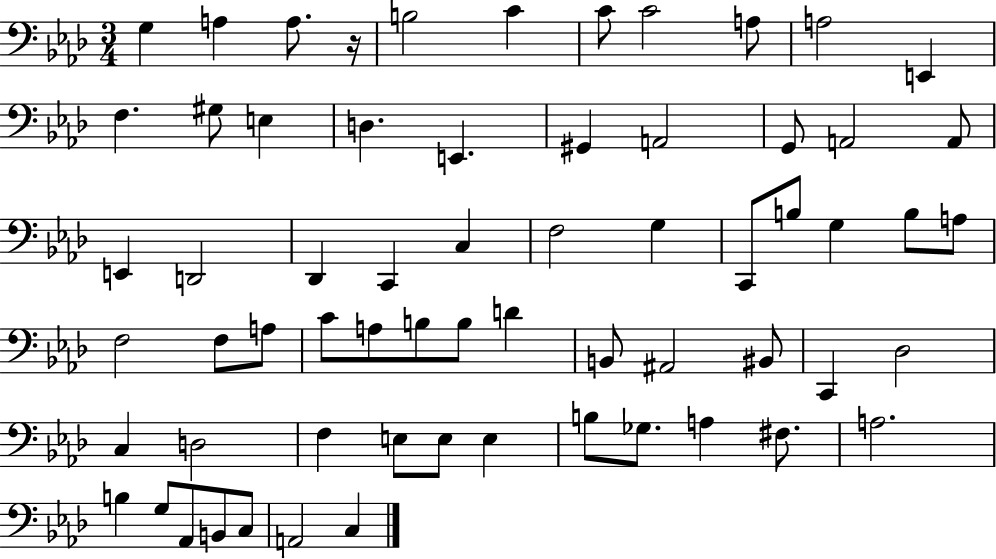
X:1
T:
M:3/4
L:1/8
K:Ab clef=bass
G,2 =A,2 =A,3/2 z/2 | =B,4 C2 | C C4 =A, | =A,4 =E,,2 |
F,3 ^G, =E,2 | =D,3 =E,,3 | ^G,,2 =A,,4 | G,, =A,,4 =A,, |
=E,,2 =D,,4 | D,,2 C,,2 C,2 | F,4 G,2 | C,, =B, G,2 =B, =A, |
F,4 F, =A, | C =A, =B, =B, =D2 | =B,, ^A,,4 ^B,, | C,,2 D,4 |
C,2 =D,4 | F,2 =E, =E, =E,2 | =B, _G,3/2 =A,2 ^F,3/2 | =A,6 |
=B,2 G, A,, =B,, C, | =A,,4 C,2 |]